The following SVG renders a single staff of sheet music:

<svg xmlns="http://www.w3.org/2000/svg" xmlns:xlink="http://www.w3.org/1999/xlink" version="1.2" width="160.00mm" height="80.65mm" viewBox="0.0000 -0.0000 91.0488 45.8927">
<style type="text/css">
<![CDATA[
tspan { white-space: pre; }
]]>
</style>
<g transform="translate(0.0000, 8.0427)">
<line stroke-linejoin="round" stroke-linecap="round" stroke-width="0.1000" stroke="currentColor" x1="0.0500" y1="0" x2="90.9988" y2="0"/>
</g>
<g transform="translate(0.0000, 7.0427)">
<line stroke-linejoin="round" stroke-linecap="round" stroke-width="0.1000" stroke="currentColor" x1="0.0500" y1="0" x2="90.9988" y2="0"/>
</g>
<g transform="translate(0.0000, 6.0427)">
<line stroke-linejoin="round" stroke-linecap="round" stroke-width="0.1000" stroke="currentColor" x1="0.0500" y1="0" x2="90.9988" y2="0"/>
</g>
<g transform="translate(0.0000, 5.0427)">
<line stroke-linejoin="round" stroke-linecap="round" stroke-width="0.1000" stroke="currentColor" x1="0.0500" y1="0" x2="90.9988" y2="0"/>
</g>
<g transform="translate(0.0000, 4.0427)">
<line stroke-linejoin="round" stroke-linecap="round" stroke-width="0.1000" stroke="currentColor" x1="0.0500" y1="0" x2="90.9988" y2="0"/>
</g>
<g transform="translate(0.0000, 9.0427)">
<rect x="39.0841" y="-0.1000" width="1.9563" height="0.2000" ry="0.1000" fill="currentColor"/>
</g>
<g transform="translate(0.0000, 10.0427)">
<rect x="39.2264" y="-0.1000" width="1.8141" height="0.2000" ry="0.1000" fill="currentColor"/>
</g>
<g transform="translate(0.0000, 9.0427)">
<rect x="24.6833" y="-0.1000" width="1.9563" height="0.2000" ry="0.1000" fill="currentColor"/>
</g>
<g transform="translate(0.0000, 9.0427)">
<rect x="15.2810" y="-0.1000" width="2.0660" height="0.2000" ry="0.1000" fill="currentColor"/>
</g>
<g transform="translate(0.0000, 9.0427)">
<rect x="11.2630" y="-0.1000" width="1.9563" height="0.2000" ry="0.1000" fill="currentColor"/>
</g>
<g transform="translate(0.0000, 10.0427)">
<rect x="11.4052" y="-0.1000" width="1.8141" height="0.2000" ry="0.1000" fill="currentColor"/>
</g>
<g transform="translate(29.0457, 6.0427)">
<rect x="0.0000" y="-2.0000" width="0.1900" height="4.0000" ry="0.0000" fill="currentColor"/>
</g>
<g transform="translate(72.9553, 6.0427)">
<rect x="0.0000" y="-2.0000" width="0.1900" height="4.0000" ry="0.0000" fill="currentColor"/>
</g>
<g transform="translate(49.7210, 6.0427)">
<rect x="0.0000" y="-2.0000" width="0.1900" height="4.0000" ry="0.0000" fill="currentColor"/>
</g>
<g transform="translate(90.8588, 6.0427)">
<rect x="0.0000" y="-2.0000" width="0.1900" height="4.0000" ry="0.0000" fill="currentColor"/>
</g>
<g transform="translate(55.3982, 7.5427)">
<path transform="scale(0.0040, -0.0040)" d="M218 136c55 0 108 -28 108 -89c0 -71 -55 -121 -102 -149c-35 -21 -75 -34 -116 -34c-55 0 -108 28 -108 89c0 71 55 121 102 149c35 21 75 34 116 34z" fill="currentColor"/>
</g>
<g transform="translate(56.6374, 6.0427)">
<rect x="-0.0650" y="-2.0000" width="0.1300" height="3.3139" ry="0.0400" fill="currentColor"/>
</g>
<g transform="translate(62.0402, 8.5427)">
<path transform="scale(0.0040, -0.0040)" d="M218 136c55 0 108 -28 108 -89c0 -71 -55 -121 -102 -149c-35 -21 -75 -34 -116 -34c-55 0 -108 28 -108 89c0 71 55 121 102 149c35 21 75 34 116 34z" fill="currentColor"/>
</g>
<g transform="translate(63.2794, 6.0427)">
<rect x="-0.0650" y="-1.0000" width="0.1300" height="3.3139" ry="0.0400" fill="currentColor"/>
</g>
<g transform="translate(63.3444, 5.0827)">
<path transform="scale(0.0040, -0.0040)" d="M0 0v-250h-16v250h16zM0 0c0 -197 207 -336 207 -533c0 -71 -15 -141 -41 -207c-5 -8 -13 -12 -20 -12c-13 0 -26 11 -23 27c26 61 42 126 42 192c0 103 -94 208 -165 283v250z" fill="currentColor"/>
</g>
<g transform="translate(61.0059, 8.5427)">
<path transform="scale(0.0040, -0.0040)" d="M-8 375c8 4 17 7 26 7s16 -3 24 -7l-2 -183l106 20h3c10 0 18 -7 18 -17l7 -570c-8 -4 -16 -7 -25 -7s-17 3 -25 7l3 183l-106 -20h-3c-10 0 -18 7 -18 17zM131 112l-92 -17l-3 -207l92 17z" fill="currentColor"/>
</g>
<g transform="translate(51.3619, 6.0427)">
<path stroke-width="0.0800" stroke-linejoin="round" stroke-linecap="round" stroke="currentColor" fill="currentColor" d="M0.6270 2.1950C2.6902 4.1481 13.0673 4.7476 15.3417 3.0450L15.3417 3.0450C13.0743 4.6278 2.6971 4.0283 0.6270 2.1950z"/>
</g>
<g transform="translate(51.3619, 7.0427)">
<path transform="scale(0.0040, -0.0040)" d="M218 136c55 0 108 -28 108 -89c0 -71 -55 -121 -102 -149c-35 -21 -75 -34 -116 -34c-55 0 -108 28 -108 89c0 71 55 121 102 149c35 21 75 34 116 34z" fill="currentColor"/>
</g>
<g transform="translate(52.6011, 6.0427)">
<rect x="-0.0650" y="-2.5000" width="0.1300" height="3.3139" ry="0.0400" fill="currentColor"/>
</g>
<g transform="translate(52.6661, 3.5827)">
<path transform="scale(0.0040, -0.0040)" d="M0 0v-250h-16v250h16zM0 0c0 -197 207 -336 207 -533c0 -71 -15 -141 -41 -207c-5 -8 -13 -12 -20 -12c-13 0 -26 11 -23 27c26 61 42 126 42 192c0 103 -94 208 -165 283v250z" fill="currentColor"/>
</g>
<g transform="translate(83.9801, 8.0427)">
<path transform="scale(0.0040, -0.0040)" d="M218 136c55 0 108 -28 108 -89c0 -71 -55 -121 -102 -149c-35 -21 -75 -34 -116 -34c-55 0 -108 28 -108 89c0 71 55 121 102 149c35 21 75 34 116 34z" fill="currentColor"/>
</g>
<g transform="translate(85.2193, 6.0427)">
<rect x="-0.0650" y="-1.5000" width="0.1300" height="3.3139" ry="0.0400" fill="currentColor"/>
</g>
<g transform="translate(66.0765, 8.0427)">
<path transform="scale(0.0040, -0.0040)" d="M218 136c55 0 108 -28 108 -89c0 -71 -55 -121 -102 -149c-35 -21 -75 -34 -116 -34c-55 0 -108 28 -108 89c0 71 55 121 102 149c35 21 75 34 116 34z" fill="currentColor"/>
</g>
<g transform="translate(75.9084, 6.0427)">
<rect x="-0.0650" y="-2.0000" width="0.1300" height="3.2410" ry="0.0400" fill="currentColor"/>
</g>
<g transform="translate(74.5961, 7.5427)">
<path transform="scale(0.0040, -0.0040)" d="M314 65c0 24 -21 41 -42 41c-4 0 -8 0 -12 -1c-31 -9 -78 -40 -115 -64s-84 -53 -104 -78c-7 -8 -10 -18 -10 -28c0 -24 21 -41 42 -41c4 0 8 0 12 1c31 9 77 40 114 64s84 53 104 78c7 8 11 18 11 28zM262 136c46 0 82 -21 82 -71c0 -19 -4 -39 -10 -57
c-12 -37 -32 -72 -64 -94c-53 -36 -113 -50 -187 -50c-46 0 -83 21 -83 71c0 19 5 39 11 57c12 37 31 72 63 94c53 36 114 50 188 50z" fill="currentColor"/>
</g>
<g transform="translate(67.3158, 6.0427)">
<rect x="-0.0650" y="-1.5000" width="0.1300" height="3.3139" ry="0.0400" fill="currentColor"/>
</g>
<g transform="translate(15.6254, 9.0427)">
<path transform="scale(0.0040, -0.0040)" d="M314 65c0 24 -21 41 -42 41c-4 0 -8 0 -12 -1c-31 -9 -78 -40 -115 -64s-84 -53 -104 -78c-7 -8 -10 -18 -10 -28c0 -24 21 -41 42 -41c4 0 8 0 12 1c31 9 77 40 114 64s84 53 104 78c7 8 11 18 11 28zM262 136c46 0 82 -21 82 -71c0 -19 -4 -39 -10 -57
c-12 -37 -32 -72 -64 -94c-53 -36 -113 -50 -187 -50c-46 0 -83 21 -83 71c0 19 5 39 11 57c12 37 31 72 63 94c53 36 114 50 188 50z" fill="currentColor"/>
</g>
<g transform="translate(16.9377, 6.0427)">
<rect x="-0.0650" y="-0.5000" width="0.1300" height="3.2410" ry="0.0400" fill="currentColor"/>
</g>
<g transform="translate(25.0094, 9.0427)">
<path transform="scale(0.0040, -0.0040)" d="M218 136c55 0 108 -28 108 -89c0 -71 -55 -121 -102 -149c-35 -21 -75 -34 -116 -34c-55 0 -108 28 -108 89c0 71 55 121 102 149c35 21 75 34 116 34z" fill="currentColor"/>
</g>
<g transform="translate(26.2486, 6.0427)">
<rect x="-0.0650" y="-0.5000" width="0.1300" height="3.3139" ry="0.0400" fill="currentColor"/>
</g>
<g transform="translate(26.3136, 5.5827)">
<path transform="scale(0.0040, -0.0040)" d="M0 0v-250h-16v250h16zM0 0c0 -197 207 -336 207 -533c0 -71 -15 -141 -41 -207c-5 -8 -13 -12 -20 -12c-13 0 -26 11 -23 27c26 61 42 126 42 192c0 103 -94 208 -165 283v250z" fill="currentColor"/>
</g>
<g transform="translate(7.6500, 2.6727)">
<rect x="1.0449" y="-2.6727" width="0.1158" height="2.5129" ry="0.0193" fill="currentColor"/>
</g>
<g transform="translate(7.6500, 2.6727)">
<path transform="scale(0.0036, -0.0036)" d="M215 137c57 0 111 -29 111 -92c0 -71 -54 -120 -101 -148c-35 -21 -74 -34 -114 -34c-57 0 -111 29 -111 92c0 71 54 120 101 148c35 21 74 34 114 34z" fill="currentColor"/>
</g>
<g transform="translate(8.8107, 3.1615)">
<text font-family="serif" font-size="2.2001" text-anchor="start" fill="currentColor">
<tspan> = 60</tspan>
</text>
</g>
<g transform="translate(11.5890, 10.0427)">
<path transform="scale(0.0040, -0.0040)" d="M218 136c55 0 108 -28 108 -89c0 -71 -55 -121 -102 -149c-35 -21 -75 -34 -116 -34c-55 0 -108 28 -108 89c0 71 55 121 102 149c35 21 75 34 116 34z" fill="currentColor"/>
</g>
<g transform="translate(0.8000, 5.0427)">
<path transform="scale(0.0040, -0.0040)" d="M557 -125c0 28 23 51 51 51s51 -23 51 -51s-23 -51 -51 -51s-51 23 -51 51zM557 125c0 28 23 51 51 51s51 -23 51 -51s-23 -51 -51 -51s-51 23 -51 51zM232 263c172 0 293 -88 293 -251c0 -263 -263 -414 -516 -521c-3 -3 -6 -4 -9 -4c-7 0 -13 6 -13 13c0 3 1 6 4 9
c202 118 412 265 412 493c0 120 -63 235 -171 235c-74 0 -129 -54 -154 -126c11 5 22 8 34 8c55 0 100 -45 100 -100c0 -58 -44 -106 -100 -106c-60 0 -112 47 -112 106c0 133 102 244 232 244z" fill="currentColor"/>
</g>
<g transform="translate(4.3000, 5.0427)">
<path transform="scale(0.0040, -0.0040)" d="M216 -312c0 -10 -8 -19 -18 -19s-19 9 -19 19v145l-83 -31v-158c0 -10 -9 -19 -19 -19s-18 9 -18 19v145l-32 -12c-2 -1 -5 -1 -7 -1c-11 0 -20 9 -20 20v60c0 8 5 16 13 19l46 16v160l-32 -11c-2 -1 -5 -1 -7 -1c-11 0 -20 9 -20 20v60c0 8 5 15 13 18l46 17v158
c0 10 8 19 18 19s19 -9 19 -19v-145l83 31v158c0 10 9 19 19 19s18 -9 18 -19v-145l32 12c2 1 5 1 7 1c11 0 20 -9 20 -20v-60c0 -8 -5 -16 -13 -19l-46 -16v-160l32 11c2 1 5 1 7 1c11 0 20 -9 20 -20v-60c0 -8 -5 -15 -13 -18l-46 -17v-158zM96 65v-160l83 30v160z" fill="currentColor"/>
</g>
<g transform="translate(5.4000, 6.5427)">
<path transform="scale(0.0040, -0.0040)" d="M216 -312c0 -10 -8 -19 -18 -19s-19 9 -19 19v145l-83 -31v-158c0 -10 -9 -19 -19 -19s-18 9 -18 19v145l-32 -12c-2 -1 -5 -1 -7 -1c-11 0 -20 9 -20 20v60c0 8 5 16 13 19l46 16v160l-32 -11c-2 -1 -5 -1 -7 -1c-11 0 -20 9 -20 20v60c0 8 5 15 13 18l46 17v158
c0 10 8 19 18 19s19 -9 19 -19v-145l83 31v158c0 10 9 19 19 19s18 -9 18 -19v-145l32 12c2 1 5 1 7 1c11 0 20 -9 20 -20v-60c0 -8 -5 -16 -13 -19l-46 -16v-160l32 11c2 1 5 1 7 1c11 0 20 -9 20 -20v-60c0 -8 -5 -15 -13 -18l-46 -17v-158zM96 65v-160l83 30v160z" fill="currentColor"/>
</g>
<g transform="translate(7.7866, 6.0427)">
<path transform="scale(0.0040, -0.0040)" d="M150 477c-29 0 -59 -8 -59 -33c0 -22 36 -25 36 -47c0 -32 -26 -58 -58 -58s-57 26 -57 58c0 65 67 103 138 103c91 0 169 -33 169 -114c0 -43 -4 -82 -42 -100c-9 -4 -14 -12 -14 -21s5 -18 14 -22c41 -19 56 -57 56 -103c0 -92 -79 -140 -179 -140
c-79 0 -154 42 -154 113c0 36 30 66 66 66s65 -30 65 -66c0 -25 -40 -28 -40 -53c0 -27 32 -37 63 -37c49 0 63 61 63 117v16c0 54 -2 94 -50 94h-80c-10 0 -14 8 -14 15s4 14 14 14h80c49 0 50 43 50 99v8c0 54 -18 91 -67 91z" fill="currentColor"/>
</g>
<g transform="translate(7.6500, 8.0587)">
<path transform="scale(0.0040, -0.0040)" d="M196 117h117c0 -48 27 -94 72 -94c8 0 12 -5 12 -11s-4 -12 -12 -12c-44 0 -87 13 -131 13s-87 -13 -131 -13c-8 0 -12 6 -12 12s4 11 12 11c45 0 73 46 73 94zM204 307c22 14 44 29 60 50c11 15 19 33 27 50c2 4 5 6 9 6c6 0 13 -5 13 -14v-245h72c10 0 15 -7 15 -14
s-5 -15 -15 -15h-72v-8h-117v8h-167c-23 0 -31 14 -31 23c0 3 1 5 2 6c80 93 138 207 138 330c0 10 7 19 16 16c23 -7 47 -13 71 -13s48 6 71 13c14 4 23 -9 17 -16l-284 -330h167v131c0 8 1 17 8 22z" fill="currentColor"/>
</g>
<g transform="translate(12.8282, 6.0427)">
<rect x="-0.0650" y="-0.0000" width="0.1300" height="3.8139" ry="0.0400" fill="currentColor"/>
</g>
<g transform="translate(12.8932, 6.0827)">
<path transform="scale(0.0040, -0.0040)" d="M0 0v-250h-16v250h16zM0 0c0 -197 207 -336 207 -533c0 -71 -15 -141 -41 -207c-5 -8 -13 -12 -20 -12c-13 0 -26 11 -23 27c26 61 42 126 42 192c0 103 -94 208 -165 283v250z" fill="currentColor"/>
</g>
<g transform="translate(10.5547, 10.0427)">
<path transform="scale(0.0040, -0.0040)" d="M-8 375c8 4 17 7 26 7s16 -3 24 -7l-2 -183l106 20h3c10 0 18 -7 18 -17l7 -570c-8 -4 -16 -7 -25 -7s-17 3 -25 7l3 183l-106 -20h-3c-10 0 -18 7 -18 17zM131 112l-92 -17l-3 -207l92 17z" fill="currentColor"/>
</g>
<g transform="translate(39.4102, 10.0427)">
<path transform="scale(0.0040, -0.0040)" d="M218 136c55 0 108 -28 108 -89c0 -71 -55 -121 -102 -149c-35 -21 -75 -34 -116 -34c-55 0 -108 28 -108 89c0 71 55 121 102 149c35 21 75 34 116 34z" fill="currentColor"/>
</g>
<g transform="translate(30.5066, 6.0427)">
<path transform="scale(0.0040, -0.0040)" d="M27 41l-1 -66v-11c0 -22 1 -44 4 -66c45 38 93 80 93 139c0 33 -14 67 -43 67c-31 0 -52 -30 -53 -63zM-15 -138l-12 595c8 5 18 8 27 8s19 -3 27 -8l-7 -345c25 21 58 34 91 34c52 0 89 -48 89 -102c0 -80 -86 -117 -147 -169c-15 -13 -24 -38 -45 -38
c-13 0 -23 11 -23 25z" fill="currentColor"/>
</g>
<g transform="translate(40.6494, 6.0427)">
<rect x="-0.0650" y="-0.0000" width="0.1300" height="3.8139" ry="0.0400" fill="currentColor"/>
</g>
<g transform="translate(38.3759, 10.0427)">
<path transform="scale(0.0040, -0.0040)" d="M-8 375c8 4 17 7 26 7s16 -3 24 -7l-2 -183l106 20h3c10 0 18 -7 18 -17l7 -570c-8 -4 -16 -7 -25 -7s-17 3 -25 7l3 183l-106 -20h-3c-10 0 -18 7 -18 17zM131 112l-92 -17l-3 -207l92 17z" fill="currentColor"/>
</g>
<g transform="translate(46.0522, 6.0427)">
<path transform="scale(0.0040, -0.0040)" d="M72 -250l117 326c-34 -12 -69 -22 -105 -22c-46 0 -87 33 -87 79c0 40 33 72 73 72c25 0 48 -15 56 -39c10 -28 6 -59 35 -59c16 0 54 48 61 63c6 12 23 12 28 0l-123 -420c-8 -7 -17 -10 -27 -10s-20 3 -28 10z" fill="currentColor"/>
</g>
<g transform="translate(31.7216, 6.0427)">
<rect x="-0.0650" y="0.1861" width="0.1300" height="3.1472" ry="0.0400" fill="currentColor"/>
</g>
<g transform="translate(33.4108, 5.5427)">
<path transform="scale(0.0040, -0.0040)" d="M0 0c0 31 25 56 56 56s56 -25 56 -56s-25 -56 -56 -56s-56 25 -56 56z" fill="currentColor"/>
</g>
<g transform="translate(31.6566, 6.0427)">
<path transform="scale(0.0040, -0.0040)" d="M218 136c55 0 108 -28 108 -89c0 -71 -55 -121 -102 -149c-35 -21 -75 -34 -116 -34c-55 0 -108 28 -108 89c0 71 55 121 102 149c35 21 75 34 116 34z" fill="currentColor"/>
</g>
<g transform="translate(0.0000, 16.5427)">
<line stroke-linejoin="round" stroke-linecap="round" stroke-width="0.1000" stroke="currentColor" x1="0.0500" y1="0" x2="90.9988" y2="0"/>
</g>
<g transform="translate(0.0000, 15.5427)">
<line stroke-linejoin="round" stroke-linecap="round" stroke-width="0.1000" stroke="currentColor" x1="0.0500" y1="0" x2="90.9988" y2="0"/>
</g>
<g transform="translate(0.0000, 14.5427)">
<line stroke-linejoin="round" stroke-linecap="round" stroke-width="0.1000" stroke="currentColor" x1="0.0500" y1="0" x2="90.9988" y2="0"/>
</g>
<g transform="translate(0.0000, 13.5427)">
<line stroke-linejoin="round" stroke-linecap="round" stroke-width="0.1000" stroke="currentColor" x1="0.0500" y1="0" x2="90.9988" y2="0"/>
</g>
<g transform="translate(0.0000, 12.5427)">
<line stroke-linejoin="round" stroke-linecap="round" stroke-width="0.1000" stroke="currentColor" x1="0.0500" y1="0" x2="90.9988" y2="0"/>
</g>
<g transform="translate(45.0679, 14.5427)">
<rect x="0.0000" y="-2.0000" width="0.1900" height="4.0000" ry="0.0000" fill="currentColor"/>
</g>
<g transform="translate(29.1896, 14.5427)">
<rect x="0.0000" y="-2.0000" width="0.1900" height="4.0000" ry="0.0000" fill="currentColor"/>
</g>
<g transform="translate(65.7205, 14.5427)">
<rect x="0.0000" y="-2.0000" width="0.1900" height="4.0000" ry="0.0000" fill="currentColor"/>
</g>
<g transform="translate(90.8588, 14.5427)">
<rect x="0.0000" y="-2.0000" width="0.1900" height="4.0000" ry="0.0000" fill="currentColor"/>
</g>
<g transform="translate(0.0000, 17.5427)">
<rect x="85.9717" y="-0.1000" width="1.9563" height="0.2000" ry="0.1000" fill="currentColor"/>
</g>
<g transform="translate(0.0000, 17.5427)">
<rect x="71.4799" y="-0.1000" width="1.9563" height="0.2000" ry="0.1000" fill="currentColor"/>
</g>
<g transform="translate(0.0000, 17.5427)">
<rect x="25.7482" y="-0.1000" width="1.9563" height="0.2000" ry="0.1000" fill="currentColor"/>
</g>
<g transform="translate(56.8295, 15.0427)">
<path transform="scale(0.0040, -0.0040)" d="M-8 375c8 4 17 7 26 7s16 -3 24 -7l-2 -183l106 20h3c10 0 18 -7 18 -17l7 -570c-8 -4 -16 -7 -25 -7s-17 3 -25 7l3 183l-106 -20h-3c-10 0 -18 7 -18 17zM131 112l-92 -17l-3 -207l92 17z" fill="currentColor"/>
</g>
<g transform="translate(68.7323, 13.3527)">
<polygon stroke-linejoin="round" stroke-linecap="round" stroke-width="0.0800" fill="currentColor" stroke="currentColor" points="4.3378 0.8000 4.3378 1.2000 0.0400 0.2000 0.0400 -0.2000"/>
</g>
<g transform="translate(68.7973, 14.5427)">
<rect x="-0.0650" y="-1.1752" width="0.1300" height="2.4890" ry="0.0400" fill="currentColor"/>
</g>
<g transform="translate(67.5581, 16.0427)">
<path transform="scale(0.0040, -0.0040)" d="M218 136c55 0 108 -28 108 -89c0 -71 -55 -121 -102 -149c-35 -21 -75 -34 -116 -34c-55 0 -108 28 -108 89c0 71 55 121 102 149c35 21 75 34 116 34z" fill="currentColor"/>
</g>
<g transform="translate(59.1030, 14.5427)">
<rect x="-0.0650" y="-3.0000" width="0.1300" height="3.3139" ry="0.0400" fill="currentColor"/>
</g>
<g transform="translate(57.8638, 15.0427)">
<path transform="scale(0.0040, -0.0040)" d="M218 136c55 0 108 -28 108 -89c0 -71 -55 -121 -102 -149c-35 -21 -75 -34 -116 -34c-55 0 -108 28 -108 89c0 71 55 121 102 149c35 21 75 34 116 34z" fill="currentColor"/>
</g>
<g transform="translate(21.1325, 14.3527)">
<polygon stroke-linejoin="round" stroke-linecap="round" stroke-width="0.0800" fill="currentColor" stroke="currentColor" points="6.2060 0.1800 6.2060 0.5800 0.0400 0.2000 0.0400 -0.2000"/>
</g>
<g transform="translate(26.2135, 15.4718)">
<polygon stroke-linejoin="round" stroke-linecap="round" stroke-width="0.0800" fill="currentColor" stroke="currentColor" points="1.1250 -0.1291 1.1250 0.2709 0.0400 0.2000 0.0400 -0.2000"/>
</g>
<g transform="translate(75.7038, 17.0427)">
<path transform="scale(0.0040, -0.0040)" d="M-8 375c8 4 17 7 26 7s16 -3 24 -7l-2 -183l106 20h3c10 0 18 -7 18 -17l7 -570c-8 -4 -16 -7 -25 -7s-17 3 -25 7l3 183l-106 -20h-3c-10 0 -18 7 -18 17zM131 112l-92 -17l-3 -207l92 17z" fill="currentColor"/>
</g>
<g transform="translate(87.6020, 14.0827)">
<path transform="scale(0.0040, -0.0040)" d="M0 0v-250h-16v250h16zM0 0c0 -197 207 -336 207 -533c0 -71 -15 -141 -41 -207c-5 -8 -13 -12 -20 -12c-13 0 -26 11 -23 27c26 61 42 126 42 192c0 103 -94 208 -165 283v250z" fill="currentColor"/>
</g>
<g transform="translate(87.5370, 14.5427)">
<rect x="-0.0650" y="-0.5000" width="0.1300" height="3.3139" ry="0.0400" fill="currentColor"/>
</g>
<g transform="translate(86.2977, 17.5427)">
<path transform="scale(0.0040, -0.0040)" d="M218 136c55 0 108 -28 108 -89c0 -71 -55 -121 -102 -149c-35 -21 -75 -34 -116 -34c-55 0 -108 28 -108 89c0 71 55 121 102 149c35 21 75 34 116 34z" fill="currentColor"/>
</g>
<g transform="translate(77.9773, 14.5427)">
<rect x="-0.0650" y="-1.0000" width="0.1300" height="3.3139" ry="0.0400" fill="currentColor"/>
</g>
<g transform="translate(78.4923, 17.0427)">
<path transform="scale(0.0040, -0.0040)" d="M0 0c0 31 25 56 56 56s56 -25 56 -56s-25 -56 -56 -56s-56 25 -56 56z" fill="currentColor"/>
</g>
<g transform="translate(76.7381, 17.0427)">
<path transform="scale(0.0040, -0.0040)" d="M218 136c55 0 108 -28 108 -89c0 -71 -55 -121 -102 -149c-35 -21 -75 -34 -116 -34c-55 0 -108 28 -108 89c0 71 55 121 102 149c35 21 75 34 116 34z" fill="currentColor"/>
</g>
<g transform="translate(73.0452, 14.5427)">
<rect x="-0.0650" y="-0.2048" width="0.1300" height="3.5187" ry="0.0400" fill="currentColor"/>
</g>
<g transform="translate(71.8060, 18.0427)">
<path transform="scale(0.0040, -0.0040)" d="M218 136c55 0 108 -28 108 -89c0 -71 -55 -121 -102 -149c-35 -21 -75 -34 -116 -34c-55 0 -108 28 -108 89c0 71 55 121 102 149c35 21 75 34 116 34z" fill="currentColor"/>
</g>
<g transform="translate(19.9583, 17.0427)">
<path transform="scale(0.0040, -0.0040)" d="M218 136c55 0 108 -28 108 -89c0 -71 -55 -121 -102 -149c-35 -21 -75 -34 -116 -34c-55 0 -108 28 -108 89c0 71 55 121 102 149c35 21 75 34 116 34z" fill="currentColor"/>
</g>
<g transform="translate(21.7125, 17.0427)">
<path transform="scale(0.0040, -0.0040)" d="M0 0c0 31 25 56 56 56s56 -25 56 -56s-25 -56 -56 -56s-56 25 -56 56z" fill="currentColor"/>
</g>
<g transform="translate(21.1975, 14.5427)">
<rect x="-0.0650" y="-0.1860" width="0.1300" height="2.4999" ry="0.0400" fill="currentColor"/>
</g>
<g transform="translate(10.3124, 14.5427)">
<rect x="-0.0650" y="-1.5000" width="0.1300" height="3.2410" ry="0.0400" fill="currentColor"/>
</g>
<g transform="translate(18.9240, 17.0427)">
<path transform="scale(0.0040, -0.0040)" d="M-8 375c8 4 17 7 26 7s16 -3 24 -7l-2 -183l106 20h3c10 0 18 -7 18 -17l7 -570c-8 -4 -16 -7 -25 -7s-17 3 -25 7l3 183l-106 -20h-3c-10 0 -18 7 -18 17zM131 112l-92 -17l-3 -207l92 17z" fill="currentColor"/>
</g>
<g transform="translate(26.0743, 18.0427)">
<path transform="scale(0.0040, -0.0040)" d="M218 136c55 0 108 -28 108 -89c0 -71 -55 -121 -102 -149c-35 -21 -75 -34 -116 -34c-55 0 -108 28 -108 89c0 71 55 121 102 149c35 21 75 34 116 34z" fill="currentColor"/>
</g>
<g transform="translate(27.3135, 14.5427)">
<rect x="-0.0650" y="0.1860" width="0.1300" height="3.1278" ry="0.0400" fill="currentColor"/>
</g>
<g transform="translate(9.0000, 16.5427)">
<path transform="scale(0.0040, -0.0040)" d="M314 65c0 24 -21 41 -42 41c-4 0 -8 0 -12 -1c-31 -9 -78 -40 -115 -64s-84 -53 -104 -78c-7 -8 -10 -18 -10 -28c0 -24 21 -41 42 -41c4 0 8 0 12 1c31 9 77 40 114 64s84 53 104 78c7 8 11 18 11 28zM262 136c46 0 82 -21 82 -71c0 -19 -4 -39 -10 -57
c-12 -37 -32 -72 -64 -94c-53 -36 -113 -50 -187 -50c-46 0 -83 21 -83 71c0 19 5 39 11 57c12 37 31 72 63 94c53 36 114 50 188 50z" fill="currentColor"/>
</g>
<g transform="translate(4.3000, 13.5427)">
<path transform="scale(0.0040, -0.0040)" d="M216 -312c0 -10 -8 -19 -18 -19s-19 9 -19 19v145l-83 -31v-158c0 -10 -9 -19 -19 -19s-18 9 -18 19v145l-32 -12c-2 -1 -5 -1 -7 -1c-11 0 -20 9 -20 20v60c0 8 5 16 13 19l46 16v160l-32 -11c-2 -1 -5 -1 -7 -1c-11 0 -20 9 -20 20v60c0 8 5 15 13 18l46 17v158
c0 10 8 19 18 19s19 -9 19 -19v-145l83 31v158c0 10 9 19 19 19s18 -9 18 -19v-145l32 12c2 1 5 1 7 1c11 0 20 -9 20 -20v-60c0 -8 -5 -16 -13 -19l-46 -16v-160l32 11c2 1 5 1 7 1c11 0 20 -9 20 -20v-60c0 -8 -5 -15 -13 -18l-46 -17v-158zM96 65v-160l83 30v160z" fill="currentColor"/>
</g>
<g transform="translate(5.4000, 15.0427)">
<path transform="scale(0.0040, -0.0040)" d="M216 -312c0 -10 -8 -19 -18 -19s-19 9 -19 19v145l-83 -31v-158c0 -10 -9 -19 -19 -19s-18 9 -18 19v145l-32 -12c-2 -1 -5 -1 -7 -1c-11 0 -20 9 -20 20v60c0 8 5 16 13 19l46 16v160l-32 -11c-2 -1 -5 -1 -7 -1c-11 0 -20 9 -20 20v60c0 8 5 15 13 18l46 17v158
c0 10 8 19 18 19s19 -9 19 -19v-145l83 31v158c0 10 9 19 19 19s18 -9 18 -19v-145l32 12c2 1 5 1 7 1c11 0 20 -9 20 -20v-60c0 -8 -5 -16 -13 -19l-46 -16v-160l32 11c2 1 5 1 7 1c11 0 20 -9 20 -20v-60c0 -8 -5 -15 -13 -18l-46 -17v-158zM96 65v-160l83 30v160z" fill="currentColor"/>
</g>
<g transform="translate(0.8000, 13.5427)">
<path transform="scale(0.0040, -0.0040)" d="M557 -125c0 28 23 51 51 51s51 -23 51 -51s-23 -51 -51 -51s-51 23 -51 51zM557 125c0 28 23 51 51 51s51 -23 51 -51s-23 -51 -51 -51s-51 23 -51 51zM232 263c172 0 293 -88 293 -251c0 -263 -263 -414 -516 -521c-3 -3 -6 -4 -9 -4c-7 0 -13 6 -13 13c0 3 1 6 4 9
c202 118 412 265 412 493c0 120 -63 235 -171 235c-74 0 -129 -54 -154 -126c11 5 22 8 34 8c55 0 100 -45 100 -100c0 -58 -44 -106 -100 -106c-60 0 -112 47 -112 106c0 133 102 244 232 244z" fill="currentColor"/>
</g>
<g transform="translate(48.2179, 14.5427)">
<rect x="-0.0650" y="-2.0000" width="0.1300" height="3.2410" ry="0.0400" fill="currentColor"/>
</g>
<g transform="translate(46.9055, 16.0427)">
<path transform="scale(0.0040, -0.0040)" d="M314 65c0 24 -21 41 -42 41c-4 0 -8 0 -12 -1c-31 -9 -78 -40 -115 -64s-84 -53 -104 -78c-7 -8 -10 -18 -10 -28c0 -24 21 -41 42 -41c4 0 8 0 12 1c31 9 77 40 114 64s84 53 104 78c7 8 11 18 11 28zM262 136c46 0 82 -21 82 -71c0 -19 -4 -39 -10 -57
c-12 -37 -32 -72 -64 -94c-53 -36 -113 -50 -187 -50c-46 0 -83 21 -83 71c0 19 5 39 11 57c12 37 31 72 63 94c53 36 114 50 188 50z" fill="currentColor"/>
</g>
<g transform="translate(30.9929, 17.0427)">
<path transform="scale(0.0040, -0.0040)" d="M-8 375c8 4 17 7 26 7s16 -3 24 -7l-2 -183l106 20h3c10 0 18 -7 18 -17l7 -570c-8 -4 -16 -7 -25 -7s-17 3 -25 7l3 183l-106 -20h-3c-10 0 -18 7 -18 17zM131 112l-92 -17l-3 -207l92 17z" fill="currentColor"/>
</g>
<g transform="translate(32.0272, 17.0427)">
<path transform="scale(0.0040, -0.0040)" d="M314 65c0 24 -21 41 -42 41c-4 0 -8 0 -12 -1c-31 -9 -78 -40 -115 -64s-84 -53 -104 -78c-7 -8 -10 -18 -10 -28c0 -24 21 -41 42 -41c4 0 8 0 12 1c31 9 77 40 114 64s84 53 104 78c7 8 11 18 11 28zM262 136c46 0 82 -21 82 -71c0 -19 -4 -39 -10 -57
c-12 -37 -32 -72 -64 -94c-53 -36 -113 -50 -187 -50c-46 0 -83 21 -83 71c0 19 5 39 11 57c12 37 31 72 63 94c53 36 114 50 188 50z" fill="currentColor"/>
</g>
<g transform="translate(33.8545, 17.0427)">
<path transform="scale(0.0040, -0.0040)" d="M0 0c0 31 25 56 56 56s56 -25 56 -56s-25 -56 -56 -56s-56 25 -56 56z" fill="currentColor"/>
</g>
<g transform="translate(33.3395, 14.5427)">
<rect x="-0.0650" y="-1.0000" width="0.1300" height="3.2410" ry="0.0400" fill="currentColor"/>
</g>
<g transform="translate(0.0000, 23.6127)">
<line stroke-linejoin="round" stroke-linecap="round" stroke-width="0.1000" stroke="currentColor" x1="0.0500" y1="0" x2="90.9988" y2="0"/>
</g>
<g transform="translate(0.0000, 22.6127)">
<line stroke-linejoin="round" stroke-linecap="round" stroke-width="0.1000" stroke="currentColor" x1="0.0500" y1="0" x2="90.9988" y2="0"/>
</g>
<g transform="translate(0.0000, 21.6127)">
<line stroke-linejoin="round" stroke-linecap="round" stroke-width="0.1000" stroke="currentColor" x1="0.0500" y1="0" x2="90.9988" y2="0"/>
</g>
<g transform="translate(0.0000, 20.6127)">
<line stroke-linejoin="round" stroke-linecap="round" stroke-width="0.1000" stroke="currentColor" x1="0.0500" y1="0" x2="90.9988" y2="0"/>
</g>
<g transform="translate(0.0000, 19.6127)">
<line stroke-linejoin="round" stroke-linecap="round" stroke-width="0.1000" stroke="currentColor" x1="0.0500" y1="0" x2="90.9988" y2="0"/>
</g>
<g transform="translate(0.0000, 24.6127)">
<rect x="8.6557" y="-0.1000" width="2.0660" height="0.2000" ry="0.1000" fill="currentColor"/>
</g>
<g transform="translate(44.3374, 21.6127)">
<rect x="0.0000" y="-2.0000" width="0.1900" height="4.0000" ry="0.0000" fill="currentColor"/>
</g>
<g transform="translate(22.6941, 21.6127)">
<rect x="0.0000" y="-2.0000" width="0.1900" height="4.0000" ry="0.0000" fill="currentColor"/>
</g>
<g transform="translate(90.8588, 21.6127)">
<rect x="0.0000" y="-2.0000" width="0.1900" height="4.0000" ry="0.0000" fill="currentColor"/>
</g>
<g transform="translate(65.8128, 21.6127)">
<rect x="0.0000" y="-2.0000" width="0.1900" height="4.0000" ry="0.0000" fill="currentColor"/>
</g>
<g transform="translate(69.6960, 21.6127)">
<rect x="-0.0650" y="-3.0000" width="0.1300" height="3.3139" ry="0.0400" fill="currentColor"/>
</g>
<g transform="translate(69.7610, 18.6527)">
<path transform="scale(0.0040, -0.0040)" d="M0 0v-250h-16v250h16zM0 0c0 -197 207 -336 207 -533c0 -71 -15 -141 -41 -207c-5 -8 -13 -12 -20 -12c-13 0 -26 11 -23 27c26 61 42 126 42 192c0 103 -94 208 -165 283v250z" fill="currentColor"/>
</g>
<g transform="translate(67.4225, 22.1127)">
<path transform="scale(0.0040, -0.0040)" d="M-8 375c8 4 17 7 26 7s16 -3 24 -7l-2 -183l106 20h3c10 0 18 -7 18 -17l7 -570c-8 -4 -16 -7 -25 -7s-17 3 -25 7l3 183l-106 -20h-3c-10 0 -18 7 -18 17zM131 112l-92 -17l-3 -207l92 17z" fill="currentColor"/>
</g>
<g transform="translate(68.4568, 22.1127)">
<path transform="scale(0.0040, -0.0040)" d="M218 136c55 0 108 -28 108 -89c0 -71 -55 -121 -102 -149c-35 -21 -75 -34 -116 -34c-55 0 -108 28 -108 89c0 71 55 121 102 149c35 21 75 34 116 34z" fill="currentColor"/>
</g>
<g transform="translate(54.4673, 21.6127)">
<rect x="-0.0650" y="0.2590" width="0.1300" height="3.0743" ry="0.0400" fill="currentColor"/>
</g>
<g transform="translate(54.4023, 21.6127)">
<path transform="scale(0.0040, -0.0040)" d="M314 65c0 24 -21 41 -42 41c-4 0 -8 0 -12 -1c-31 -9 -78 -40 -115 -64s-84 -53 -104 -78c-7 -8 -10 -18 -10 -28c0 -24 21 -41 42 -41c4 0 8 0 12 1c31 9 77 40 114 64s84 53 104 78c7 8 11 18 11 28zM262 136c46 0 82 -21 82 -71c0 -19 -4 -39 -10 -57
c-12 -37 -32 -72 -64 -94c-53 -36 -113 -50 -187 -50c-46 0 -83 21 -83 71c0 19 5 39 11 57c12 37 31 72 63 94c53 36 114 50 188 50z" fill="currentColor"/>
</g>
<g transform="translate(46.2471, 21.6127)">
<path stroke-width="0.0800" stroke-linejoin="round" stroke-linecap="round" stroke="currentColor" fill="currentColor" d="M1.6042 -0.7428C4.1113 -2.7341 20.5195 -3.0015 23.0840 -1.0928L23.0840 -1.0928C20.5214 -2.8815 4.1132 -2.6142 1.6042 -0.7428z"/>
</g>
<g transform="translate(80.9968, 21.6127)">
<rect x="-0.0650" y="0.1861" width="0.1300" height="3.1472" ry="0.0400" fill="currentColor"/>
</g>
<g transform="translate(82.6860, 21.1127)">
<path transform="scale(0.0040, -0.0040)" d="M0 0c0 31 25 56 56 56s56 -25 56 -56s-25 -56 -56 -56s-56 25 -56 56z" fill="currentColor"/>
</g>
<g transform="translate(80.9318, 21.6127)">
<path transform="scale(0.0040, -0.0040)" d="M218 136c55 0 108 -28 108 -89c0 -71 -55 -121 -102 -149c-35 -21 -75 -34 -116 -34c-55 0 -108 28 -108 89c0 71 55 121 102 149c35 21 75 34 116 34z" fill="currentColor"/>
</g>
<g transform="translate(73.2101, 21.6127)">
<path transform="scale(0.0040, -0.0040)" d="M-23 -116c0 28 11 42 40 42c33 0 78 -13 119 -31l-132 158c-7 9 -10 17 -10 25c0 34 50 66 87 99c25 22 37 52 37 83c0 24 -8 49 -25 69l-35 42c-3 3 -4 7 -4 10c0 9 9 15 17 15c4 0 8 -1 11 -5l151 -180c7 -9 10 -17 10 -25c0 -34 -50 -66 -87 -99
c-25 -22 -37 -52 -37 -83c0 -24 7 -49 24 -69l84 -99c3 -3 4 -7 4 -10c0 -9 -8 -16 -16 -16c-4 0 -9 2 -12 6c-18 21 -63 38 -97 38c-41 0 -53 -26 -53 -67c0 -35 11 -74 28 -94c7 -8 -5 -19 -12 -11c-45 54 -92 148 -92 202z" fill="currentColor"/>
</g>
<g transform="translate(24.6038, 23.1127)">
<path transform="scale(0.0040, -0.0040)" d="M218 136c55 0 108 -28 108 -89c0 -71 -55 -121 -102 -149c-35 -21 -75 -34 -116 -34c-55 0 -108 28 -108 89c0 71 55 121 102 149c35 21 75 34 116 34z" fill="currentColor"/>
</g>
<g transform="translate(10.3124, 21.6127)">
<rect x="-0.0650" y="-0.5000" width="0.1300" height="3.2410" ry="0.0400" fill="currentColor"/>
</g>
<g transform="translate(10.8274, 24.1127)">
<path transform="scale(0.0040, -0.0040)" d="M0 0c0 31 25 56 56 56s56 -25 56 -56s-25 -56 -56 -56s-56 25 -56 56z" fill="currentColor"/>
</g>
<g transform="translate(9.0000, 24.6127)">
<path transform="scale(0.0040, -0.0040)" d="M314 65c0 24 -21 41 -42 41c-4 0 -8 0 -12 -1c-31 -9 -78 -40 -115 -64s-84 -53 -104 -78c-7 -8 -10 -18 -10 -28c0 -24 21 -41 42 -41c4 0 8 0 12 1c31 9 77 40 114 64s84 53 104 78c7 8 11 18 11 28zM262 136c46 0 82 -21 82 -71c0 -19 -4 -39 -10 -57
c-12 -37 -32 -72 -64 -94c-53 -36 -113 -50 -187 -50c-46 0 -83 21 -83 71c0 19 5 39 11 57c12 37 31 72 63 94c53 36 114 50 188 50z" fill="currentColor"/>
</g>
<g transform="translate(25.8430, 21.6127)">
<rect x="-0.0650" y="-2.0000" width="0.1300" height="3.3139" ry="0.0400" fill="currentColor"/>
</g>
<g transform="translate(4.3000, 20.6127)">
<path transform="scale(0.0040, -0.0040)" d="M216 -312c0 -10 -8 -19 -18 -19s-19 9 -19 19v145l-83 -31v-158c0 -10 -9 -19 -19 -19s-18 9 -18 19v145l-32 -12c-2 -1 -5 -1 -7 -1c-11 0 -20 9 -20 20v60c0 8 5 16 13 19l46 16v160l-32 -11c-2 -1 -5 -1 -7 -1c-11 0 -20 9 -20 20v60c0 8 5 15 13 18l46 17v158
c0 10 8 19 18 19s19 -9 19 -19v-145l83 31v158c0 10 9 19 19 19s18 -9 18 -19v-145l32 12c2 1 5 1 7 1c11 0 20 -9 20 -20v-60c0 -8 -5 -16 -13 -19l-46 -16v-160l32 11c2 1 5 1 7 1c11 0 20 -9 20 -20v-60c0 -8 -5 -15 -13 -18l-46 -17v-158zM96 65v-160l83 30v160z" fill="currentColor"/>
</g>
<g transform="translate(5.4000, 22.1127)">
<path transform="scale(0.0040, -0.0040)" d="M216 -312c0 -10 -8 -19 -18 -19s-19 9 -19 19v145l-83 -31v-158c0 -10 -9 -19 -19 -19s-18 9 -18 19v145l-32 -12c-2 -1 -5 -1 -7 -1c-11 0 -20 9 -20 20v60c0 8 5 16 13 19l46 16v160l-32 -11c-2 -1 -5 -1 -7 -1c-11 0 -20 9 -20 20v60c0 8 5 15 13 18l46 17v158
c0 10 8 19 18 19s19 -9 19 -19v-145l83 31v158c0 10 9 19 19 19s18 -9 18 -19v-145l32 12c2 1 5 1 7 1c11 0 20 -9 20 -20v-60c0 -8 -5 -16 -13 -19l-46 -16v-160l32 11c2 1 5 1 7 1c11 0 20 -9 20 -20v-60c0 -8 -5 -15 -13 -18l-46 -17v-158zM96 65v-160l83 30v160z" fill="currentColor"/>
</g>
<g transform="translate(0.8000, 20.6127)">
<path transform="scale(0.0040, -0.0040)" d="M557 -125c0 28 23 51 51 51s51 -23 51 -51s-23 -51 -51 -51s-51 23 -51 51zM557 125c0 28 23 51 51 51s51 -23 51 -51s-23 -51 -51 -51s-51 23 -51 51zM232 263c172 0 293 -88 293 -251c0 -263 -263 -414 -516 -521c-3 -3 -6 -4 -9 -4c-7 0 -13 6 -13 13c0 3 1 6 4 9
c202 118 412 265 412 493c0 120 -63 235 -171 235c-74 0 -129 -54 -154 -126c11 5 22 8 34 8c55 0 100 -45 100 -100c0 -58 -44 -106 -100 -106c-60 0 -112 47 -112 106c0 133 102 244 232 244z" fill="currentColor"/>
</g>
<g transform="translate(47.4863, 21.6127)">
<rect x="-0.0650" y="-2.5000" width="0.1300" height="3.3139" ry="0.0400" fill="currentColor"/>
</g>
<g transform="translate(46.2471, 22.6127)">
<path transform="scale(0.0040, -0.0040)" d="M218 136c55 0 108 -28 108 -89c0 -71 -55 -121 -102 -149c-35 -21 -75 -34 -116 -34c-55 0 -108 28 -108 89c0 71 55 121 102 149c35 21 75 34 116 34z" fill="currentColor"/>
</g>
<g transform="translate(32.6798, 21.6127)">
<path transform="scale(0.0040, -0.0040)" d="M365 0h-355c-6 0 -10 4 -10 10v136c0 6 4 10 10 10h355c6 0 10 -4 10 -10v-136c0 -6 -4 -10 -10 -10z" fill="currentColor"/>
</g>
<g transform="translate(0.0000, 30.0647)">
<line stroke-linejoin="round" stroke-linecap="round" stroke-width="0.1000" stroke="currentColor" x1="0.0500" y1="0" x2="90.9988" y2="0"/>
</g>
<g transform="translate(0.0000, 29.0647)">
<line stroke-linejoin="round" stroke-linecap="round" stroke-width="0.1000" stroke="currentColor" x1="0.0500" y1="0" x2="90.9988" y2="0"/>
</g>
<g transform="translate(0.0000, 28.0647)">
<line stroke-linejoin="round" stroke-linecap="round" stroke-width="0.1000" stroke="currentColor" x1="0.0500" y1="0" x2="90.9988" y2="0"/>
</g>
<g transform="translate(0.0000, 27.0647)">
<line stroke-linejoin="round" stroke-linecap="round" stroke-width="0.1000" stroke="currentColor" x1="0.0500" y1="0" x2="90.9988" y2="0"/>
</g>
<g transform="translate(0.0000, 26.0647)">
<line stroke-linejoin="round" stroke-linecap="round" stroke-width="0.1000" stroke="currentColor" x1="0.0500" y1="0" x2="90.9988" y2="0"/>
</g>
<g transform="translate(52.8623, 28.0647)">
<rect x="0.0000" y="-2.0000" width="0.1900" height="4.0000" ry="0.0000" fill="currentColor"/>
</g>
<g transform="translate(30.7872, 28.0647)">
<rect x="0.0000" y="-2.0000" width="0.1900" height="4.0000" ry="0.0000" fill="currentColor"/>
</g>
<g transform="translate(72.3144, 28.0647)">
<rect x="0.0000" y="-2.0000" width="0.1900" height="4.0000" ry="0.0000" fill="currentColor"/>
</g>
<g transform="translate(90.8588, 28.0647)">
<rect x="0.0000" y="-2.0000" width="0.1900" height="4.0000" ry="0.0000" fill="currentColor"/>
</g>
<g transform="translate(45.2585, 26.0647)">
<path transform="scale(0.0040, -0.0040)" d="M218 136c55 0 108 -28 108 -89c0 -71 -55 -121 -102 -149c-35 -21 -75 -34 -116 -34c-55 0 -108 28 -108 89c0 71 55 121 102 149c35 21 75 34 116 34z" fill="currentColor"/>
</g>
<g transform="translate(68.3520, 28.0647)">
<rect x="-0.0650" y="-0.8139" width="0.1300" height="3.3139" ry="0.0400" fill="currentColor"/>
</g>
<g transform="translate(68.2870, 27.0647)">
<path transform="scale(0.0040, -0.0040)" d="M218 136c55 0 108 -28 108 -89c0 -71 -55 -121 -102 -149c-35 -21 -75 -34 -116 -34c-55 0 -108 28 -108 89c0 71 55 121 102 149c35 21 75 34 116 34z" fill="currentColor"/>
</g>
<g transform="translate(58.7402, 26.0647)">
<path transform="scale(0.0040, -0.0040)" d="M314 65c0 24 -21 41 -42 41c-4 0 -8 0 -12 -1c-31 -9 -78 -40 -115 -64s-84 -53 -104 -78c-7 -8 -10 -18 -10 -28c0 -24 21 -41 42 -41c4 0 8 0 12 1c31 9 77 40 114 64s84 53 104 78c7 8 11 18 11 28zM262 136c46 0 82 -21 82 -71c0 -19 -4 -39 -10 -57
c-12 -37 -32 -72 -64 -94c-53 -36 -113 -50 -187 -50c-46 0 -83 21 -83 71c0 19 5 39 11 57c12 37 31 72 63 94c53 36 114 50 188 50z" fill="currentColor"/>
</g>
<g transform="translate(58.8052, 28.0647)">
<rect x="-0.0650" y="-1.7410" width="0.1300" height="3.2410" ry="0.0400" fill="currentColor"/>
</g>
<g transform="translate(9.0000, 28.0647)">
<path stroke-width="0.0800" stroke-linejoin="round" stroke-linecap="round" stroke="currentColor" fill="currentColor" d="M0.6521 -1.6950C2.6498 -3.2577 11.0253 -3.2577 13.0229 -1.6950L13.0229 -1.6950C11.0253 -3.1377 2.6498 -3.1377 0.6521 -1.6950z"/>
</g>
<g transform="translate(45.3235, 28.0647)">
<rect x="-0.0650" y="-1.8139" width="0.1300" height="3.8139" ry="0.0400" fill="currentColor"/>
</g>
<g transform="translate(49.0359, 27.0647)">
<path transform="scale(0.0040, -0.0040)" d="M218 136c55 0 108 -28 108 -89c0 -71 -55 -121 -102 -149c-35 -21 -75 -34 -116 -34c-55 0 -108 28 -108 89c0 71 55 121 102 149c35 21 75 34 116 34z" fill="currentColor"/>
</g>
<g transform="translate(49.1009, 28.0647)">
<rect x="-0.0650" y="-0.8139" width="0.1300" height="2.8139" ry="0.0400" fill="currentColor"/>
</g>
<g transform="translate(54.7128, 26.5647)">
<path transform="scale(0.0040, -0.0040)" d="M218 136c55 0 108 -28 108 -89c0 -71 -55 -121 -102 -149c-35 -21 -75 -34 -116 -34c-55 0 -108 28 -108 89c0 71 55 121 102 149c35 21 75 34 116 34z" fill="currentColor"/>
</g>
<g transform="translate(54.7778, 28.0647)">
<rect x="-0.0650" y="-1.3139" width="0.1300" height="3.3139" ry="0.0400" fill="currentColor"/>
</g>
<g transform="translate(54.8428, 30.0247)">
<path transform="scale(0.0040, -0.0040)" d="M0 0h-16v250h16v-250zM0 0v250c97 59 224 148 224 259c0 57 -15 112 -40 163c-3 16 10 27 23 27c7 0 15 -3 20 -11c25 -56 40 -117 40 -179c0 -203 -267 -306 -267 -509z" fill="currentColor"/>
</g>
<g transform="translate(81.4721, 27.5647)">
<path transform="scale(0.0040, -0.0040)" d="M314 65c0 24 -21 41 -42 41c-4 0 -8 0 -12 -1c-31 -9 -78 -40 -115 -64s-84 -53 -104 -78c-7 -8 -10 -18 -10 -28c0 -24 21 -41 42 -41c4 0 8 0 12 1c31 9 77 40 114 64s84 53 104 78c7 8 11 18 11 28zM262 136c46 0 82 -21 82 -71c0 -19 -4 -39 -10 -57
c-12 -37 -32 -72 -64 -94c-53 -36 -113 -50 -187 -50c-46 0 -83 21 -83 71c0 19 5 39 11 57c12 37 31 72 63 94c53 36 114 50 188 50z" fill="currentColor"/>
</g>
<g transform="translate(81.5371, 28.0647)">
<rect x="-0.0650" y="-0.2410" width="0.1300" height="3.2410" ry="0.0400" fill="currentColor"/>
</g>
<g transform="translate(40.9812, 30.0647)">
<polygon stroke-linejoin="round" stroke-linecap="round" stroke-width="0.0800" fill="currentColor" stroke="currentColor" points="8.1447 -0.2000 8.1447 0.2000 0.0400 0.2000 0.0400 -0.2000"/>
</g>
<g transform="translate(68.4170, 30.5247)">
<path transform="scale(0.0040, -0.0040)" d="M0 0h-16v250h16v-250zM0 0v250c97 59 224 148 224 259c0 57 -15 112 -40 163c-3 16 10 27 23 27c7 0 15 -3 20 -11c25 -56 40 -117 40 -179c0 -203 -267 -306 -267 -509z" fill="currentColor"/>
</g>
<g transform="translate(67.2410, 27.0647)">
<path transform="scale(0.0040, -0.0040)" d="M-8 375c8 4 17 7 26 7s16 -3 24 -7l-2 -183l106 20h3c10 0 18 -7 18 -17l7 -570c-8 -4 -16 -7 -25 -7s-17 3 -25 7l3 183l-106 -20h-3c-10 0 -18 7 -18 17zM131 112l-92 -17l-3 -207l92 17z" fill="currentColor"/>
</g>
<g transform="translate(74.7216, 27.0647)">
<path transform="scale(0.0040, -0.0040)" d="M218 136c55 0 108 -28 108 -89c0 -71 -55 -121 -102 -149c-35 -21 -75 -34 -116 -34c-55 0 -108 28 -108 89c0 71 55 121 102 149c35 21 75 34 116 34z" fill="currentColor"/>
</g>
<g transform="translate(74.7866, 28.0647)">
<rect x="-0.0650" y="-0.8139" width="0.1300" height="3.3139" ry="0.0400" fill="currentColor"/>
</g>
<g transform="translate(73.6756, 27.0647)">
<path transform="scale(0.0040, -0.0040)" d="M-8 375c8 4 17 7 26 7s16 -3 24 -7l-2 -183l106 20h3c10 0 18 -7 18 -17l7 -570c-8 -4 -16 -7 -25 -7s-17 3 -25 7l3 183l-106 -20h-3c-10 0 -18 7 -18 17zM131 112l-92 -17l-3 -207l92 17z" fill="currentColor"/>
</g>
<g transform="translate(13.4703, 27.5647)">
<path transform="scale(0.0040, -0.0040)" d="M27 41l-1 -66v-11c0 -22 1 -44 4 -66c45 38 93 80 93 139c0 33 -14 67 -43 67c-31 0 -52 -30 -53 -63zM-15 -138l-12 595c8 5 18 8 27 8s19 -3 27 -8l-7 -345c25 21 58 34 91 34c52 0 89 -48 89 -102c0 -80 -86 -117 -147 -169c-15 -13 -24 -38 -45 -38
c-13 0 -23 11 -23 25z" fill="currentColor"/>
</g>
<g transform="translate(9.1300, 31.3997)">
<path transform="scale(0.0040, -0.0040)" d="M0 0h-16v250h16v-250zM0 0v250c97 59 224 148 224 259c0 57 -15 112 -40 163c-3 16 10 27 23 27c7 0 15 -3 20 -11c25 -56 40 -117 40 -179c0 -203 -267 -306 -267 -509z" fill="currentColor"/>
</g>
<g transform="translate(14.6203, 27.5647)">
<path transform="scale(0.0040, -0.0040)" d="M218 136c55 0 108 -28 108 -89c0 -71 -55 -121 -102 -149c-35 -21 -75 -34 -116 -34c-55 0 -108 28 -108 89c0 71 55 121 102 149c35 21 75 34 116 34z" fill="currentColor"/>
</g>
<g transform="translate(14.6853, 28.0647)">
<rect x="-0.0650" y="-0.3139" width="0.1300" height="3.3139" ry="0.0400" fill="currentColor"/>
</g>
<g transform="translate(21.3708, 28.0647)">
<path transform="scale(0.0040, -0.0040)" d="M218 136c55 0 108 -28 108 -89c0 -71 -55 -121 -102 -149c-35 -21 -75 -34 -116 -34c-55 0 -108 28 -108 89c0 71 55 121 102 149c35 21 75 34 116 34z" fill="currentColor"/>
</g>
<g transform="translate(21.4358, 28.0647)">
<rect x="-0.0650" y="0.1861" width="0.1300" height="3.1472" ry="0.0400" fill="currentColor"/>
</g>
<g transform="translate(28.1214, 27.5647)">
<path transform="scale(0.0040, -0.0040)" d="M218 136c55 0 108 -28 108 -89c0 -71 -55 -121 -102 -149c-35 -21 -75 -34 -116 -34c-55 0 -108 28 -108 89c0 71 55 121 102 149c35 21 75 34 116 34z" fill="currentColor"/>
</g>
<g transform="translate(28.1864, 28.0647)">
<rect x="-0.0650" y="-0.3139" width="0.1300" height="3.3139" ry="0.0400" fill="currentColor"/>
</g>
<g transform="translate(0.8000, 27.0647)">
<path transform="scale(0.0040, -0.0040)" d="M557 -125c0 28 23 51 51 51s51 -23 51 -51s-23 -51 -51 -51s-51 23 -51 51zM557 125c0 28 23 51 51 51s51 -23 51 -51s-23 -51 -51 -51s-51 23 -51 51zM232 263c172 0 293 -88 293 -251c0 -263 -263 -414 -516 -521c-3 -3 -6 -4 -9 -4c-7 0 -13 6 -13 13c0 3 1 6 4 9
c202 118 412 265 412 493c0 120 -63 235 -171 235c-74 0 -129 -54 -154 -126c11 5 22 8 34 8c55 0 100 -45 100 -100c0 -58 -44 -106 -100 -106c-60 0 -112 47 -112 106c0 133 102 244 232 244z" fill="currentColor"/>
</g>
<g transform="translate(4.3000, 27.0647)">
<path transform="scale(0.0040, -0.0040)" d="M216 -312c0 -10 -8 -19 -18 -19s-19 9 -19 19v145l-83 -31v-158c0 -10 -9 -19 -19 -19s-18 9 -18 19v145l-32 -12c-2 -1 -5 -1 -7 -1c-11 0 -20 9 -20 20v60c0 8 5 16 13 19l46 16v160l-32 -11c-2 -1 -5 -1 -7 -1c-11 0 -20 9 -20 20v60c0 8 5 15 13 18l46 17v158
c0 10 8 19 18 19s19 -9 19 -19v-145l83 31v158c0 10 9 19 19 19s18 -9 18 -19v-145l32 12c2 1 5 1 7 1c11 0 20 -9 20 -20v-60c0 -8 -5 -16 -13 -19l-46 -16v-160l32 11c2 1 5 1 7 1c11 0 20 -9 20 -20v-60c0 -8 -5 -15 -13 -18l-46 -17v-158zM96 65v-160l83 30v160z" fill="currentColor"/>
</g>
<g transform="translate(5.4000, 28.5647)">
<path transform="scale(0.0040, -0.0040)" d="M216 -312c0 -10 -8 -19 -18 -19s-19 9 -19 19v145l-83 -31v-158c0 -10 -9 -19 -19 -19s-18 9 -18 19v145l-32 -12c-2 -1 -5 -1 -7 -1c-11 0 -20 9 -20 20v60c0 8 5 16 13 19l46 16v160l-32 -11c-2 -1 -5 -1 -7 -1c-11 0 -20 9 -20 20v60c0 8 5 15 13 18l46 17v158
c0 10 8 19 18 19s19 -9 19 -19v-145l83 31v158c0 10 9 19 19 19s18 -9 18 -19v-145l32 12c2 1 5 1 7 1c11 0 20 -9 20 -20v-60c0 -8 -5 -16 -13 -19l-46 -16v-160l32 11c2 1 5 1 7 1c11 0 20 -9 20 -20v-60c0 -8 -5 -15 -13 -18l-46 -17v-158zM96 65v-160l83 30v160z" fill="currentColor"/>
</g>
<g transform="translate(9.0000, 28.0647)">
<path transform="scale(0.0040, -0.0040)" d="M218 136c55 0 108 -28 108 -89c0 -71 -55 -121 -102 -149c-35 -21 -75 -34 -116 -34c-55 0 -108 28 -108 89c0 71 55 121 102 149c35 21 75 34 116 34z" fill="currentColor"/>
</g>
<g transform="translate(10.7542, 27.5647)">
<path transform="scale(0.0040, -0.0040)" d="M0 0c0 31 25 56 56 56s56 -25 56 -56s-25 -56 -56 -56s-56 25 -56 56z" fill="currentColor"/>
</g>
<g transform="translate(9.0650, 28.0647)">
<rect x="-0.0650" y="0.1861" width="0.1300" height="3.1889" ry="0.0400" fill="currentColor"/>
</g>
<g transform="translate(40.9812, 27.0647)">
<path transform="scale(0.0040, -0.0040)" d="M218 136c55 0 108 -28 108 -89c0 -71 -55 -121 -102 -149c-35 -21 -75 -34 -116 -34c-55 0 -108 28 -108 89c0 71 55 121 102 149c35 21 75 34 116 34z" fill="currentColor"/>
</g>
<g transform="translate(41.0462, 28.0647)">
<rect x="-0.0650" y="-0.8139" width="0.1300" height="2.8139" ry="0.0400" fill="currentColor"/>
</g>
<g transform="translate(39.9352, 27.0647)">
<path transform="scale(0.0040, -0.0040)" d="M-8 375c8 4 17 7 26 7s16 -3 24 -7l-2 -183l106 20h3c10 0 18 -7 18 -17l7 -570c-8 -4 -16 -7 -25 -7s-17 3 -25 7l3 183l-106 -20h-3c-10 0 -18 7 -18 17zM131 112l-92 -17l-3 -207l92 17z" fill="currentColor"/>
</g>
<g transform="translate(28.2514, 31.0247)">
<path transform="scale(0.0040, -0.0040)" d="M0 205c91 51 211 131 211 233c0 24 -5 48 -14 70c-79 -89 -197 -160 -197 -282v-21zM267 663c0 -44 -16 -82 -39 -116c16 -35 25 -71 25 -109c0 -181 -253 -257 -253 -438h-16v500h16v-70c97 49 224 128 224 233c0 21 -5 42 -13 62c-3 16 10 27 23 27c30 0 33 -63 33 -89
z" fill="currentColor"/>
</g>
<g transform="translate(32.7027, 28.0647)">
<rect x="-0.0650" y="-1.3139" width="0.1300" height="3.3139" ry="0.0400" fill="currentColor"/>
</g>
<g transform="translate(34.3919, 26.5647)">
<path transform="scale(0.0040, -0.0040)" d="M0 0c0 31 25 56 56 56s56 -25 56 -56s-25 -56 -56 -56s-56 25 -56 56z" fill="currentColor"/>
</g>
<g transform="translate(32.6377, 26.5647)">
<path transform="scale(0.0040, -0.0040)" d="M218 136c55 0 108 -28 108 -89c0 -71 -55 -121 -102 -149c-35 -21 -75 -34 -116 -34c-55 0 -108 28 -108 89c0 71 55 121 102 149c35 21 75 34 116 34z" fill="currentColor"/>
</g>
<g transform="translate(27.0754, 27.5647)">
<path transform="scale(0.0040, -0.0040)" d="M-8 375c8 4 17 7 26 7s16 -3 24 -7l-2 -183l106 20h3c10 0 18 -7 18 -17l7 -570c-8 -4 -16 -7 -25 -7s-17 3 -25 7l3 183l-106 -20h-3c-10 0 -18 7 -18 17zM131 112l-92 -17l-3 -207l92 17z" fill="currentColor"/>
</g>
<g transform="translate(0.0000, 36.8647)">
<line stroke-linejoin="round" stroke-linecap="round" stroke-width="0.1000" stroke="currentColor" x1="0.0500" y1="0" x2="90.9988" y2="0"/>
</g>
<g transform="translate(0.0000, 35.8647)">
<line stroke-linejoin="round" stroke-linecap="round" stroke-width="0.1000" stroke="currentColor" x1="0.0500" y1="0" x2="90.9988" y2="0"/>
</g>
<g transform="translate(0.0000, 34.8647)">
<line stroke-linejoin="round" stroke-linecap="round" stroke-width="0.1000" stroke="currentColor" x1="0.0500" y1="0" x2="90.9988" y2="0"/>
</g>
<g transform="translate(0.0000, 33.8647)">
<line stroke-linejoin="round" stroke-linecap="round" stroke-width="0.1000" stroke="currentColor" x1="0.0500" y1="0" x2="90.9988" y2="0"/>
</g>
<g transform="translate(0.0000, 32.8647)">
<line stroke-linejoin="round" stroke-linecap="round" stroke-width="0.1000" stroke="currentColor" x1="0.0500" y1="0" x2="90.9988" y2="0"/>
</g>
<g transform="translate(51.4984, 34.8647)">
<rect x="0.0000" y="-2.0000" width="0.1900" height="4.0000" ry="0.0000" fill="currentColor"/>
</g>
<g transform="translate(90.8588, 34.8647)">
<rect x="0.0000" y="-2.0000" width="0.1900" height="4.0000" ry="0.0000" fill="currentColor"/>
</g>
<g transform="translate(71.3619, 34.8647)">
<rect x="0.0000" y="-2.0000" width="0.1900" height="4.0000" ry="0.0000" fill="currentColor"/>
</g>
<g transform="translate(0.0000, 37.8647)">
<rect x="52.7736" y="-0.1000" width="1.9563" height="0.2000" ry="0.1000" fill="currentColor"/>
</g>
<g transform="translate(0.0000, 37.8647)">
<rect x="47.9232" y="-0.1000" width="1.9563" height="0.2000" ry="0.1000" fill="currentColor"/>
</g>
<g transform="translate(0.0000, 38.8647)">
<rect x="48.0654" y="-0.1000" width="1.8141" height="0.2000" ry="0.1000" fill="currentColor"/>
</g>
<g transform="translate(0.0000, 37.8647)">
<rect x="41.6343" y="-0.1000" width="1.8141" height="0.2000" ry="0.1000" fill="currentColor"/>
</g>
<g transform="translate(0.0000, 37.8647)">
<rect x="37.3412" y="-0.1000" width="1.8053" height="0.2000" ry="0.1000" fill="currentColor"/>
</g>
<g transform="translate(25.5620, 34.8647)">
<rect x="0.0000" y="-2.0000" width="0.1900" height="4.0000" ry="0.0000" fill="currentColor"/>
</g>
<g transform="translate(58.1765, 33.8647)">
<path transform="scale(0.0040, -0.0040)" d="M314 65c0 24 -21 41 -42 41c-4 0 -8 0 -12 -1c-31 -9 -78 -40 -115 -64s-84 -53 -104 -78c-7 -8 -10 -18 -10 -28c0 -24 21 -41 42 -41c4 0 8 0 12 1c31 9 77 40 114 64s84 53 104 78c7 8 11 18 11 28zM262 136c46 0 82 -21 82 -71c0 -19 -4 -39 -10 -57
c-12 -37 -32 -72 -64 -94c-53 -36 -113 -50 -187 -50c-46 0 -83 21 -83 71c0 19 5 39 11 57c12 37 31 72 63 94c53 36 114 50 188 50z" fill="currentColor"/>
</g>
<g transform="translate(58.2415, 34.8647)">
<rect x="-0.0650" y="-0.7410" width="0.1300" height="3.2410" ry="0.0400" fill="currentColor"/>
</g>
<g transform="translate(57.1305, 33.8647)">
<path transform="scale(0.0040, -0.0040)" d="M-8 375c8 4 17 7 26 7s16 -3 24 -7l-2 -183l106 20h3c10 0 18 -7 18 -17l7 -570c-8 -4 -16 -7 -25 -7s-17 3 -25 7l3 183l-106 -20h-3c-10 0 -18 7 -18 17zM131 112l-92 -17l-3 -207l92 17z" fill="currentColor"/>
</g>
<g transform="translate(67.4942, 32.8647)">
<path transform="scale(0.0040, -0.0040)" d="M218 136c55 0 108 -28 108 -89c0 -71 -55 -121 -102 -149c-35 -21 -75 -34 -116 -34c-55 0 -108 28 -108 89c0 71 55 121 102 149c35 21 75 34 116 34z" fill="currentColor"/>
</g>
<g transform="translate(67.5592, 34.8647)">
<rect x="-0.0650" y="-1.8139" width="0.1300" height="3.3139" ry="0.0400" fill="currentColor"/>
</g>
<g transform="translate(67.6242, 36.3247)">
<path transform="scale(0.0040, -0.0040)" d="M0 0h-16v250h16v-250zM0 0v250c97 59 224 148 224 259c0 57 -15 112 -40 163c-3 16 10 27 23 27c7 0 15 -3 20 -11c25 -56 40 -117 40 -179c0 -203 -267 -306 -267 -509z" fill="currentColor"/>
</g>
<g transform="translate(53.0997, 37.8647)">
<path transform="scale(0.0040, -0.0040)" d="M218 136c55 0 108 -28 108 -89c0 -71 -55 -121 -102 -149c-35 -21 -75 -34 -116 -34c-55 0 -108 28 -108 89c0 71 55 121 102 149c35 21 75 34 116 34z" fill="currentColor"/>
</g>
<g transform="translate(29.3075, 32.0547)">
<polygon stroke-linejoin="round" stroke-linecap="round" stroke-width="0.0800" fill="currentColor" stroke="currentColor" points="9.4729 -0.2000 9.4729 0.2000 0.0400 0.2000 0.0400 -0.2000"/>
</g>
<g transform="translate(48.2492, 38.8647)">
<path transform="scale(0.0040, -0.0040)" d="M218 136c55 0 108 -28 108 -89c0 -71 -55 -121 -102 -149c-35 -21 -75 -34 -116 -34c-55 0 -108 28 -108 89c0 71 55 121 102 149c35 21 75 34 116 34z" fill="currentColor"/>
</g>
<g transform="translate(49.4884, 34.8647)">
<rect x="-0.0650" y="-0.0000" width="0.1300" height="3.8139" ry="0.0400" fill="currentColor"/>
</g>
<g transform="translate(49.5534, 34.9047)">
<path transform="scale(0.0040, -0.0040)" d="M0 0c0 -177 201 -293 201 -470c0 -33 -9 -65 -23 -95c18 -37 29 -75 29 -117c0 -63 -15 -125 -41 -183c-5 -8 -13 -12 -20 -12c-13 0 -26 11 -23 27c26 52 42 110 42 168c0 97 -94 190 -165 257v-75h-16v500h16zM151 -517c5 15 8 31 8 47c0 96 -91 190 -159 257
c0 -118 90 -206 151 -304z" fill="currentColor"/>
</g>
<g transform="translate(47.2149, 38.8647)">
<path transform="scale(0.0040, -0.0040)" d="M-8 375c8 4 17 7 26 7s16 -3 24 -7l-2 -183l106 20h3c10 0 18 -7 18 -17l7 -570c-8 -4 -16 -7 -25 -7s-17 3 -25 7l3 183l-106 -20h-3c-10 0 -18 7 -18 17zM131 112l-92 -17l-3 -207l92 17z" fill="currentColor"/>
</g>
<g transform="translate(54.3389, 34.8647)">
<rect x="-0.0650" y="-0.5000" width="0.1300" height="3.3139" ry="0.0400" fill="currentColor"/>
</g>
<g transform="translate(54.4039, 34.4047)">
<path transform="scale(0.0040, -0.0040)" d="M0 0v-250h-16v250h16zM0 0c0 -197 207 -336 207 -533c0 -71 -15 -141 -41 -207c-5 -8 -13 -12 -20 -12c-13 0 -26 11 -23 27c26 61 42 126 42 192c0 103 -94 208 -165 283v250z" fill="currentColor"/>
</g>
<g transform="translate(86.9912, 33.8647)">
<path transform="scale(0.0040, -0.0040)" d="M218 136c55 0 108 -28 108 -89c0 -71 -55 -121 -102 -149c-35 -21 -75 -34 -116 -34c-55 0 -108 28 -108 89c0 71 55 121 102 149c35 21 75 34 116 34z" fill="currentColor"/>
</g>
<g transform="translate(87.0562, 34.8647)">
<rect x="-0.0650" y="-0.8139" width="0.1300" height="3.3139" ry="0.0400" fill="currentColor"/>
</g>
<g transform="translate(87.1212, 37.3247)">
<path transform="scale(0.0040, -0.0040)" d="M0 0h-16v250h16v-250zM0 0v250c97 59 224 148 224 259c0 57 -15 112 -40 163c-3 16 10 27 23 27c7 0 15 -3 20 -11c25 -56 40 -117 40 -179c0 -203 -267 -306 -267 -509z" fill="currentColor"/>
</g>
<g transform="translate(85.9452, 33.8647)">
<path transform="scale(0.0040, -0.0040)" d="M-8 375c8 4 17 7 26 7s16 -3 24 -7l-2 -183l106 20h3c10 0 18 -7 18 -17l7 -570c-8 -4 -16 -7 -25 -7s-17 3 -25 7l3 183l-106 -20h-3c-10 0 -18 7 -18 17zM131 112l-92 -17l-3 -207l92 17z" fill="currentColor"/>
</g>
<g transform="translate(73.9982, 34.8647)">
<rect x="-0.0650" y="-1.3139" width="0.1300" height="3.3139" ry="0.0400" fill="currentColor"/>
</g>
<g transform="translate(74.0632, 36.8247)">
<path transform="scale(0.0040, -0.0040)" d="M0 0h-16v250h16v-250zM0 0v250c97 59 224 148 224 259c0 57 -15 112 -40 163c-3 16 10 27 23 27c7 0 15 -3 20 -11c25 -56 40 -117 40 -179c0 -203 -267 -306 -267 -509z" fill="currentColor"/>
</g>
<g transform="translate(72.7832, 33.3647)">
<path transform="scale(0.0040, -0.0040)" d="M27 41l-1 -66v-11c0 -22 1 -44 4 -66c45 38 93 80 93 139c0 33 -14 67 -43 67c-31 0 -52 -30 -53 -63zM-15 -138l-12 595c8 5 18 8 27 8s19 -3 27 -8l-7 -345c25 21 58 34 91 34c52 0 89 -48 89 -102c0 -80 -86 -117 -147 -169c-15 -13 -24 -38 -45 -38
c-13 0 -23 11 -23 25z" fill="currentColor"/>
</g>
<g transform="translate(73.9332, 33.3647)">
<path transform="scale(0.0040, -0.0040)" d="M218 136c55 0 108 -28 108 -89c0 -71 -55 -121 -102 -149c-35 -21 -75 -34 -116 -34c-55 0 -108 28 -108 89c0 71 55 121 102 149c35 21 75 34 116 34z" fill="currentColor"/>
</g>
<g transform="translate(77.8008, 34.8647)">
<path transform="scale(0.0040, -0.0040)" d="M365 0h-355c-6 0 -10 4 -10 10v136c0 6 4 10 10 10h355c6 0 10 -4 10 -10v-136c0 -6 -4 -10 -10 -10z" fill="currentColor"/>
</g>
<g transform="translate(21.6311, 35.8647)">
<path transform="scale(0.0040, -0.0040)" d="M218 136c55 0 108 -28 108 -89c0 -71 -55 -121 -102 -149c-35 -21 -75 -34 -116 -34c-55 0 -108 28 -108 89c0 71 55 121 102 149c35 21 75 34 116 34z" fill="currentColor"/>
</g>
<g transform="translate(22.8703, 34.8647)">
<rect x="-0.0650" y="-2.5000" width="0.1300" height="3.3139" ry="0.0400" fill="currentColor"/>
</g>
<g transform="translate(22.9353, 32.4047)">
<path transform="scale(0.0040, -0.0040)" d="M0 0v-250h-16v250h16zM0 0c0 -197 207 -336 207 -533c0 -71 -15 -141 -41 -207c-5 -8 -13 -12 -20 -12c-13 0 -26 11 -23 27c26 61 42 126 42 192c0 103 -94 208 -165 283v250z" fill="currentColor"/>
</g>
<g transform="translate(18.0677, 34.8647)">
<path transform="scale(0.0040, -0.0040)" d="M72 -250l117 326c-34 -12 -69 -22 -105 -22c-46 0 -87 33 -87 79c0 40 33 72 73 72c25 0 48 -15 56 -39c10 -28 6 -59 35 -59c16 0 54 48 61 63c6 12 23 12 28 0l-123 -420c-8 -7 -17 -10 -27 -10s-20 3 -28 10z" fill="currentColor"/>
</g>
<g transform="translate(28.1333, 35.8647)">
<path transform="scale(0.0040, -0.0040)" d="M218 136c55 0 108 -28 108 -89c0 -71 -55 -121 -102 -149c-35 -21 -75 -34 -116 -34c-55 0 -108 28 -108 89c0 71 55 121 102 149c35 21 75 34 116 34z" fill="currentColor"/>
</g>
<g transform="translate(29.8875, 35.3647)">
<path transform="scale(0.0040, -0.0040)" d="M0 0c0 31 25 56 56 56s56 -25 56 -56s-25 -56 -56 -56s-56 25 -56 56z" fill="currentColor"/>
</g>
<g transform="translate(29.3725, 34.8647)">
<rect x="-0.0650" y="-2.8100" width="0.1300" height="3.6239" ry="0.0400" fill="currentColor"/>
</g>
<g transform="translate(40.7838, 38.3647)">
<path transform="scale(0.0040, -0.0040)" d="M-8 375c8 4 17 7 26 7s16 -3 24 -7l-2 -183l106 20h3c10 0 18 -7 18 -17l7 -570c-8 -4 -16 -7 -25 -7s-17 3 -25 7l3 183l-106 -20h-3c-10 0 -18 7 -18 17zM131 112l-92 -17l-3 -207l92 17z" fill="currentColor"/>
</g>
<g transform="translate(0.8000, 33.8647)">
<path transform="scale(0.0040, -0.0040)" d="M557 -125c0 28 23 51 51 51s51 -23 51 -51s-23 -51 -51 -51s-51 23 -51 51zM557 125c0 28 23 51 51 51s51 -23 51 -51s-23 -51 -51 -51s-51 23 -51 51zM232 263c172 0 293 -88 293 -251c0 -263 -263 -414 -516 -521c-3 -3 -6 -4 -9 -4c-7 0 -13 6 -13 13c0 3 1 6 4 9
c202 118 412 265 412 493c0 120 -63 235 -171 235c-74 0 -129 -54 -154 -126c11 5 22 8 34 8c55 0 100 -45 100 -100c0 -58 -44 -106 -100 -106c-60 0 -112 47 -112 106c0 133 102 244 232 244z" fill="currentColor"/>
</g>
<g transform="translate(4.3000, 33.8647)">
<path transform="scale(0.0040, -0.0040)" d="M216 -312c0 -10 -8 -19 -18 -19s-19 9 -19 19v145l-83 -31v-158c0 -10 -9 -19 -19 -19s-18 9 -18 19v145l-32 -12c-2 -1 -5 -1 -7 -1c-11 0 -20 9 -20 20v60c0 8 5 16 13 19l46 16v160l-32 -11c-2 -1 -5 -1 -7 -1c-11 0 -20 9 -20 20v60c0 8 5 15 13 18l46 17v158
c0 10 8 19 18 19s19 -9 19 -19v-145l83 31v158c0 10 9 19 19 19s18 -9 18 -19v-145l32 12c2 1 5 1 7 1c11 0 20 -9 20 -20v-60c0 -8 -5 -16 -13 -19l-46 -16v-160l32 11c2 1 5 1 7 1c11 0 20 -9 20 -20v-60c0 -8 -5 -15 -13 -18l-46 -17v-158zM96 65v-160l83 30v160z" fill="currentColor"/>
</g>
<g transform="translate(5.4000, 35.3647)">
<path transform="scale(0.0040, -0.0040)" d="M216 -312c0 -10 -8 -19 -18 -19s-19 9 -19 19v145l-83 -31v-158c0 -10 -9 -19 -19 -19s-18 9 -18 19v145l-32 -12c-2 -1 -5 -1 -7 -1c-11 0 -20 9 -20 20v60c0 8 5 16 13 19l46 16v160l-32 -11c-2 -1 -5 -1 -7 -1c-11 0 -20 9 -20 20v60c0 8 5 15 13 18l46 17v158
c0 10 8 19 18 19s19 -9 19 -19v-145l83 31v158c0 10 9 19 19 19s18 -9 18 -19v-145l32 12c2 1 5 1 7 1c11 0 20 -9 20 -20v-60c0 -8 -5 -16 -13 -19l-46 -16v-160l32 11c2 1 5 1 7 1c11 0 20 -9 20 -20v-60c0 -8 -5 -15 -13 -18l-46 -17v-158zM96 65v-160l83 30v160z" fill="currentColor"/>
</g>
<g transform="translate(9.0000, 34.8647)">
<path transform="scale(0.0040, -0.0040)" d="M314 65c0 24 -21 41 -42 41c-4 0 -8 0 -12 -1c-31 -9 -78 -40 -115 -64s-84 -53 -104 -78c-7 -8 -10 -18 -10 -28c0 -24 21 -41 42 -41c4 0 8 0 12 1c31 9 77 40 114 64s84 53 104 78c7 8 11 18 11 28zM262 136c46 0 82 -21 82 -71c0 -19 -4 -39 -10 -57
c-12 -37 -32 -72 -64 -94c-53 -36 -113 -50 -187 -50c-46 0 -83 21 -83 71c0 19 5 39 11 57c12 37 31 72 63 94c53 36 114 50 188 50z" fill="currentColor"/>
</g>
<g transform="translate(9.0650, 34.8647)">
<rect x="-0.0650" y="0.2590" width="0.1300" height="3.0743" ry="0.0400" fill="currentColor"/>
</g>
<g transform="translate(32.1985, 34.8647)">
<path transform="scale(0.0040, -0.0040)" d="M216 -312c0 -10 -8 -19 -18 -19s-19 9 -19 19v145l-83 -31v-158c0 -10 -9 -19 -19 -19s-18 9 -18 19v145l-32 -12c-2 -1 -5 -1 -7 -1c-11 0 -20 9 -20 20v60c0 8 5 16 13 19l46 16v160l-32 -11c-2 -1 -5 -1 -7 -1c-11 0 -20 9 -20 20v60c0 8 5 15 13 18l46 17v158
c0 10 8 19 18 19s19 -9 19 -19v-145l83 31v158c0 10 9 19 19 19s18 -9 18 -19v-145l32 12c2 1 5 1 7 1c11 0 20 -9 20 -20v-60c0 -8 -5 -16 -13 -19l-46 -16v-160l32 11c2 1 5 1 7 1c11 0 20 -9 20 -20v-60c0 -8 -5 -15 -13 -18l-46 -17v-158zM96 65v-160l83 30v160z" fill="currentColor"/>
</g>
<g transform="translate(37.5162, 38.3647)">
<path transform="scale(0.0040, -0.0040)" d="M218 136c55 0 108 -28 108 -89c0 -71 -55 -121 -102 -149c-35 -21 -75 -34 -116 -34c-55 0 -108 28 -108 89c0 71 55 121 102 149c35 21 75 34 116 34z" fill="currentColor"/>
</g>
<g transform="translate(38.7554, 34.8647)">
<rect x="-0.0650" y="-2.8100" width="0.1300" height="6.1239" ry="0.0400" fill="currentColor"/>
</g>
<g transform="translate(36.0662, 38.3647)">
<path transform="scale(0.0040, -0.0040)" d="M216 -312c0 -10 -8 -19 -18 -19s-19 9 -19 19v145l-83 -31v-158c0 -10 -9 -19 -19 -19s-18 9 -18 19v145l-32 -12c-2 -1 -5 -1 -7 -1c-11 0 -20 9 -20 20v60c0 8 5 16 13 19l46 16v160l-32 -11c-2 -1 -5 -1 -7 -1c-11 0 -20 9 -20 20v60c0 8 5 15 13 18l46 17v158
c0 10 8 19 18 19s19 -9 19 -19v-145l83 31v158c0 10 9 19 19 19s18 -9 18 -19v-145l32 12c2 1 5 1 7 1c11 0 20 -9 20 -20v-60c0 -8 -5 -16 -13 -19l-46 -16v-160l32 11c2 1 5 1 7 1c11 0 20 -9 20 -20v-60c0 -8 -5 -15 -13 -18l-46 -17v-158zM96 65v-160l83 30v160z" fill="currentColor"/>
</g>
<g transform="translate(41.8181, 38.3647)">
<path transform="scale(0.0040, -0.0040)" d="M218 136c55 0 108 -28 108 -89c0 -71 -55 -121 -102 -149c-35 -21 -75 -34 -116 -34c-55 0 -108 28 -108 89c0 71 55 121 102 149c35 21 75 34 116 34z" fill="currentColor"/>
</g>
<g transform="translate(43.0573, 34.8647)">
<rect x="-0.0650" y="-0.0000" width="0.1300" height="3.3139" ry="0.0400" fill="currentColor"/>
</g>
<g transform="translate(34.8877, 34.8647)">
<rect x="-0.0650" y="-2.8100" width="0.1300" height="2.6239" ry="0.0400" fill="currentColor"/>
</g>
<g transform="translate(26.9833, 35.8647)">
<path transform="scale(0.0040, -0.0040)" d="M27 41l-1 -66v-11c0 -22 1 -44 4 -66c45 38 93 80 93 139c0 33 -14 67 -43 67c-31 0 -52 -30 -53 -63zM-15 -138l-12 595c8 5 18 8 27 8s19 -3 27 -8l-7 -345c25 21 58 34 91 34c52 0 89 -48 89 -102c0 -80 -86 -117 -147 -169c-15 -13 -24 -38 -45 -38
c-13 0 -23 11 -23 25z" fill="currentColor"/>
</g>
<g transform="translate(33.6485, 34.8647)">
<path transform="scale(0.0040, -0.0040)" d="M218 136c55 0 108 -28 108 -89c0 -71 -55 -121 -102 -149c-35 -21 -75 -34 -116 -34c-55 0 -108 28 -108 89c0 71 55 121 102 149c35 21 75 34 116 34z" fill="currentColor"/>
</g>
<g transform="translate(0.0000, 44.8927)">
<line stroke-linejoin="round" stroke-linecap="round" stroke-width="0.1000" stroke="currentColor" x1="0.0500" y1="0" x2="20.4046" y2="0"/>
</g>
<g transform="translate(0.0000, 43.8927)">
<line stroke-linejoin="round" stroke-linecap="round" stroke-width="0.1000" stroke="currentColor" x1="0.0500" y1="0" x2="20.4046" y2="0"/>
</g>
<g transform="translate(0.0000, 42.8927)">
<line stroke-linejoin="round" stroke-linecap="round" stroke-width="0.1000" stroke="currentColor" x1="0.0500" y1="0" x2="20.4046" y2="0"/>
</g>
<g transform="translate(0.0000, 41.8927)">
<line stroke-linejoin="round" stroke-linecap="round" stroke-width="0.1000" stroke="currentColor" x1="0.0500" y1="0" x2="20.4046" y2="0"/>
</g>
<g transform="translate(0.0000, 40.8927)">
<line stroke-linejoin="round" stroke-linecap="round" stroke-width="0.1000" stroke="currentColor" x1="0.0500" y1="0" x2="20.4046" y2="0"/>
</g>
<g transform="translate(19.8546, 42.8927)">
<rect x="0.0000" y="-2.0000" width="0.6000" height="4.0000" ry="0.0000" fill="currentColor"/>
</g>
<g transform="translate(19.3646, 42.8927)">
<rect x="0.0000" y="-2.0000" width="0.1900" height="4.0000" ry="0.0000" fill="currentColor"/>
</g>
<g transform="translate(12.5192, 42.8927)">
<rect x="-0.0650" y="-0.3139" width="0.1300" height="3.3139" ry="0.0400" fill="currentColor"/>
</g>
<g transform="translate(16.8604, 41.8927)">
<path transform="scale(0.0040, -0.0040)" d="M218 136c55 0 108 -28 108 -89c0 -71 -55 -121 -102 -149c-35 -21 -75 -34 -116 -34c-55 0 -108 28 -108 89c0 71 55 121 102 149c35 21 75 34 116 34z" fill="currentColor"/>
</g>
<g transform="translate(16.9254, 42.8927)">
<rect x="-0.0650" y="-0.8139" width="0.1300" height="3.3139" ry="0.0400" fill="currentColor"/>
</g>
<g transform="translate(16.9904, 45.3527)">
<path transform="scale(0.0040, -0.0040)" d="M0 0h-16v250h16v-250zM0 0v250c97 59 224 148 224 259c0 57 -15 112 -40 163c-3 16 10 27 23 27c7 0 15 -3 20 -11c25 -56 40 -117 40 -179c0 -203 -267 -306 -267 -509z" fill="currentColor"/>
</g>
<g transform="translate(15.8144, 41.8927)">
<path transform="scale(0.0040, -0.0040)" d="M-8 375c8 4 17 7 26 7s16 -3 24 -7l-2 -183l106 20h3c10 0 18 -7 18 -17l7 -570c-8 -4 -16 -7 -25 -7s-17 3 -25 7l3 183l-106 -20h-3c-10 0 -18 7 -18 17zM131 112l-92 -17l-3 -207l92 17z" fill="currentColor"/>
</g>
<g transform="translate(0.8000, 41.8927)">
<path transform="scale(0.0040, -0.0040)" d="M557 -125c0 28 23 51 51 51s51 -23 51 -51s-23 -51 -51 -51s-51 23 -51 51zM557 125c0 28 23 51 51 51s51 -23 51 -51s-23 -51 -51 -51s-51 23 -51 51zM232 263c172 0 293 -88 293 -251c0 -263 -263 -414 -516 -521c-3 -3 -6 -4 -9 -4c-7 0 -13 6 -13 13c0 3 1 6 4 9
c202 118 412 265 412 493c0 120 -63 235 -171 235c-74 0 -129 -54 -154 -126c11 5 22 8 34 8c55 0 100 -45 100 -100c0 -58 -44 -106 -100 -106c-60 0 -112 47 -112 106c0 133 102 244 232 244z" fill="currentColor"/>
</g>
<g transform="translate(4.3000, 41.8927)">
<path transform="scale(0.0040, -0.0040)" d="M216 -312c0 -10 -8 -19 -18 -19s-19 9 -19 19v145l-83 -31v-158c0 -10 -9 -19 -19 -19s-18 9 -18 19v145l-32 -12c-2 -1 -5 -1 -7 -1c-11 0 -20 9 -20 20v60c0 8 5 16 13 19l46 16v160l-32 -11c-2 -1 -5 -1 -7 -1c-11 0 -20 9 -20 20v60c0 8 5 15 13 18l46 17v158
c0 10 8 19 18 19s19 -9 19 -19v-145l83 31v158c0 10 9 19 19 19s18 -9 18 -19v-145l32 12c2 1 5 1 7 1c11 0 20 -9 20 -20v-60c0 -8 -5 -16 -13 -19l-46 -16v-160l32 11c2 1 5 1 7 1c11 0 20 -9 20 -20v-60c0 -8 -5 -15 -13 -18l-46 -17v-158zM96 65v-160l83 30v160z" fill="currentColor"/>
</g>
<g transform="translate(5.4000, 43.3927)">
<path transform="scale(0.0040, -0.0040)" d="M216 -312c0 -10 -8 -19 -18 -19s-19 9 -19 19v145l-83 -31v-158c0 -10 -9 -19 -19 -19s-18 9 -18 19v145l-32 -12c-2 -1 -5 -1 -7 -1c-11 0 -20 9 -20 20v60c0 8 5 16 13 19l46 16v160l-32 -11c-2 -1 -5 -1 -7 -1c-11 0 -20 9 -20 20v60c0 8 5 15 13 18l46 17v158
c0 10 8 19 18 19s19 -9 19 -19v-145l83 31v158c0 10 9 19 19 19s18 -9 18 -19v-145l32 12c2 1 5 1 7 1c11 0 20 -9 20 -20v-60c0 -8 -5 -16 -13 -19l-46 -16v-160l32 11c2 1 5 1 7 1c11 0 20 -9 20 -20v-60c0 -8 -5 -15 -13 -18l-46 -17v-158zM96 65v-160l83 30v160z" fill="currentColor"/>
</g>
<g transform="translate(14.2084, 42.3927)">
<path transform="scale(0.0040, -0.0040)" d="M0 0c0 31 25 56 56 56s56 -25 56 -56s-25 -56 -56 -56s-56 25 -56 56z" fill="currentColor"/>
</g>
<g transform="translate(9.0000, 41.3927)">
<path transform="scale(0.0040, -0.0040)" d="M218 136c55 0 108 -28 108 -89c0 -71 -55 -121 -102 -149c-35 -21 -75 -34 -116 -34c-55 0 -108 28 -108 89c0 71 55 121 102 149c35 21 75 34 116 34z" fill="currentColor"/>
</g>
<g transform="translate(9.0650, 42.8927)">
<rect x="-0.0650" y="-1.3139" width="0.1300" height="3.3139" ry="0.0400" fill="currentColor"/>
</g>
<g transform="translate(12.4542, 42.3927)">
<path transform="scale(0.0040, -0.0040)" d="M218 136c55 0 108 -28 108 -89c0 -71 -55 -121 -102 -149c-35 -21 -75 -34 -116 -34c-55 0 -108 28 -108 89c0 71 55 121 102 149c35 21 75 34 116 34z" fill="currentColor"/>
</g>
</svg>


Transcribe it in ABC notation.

X:1
T:
M:3/4
L:1/8
Q:1/4=60
K:D clef=bass
=C,, E,,4 E,, | _D,3 =C,,2 z | (B,, A,,2 =F,, G,,2) | A,,4 G,,2 |
G,,4 =F,,3/2 D,,/2 | =F,,6 | A,,4 =C,2 | A,, D,, =F,,3 E,, |
E,,6 | A,,2 z4 | (B,,2 D,4 | =C,) z2 D,3 |
(D,3/2 _E,2 D,2) =E,/2 | G,3 =F, A, =F, | G, A,4 =F, | =F,2 E,4 |
D,4 z B,, | _B,,3/2 ^D, ^D,, =D,,2 =C,,/2 | E,, =F,4 A, | _G, z4 =F, |
G,2 E,3 =F, |]